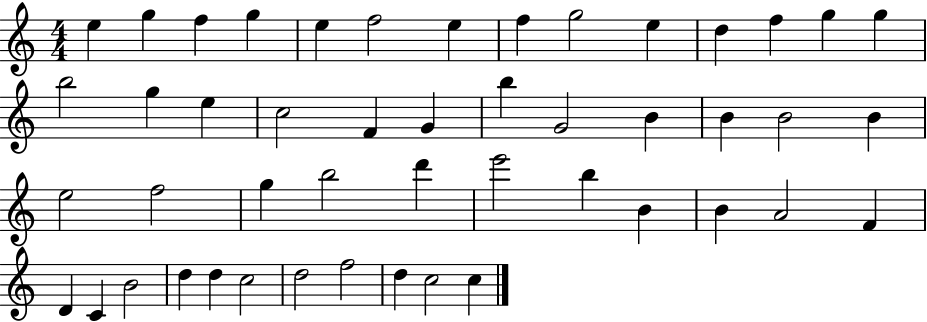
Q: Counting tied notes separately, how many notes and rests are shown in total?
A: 48